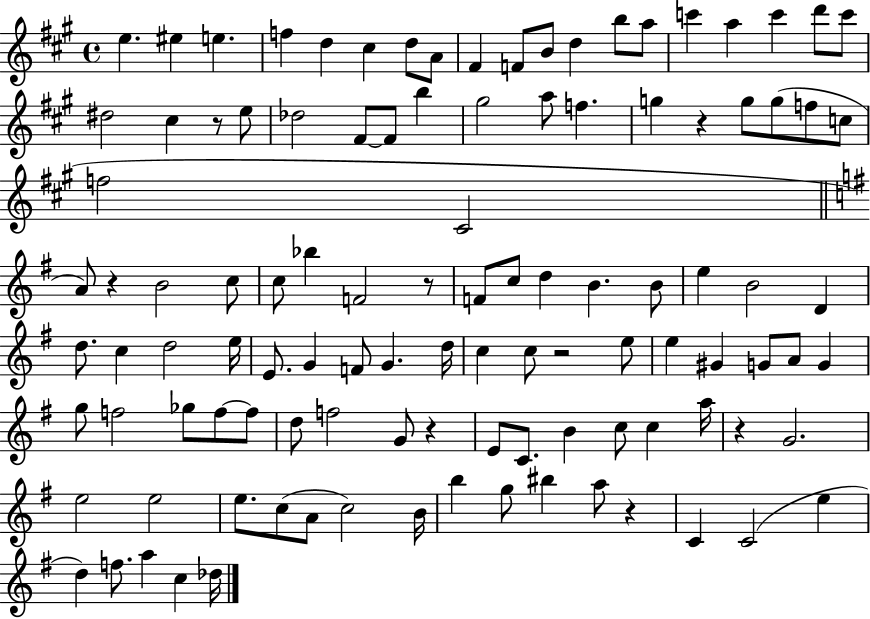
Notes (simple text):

E5/q. E#5/q E5/q. F5/q D5/q C#5/q D5/e A4/e F#4/q F4/e B4/e D5/q B5/e A5/e C6/q A5/q C6/q D6/e C6/e D#5/h C#5/q R/e E5/e Db5/h F#4/e F#4/e B5/q G#5/h A5/e F5/q. G5/q R/q G5/e G5/e F5/e C5/e F5/h C#4/h A4/e R/q B4/h C5/e C5/e Bb5/q F4/h R/e F4/e C5/e D5/q B4/q. B4/e E5/q B4/h D4/q D5/e. C5/q D5/h E5/s E4/e. G4/q F4/e G4/q. D5/s C5/q C5/e R/h E5/e E5/q G#4/q G4/e A4/e G4/q G5/e F5/h Gb5/e F5/e F5/e D5/e F5/h G4/e R/q E4/e C4/e. B4/q C5/e C5/q A5/s R/q G4/h. E5/h E5/h E5/e. C5/e A4/e C5/h B4/s B5/q G5/e B#5/q A5/e R/q C4/q C4/h E5/q D5/q F5/e. A5/q C5/q Db5/s